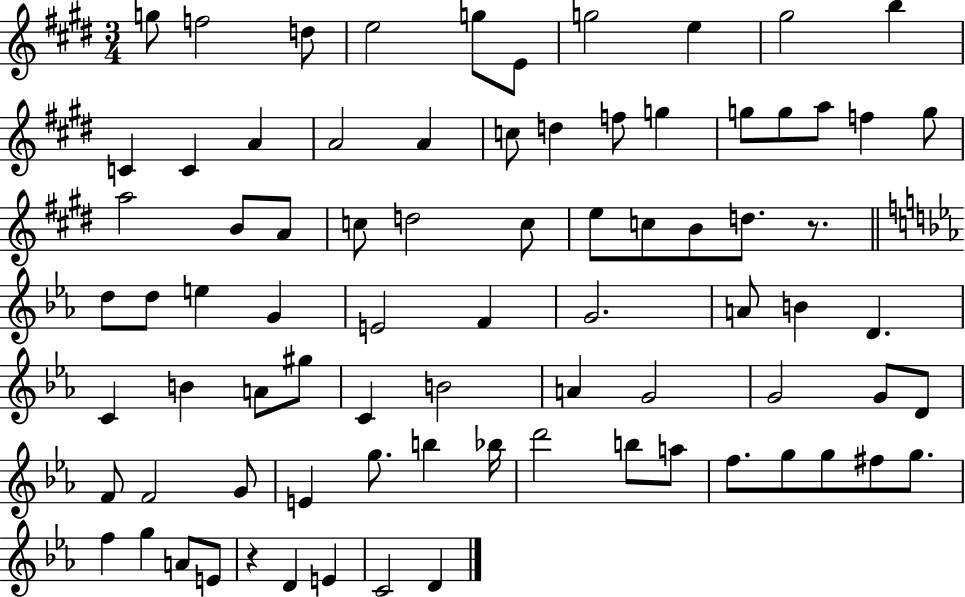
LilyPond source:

{
  \clef treble
  \numericTimeSignature
  \time 3/4
  \key e \major
  g''8 f''2 d''8 | e''2 g''8 e'8 | g''2 e''4 | gis''2 b''4 | \break c'4 c'4 a'4 | a'2 a'4 | c''8 d''4 f''8 g''4 | g''8 g''8 a''8 f''4 g''8 | \break a''2 b'8 a'8 | c''8 d''2 c''8 | e''8 c''8 b'8 d''8. r8. | \bar "||" \break \key ees \major d''8 d''8 e''4 g'4 | e'2 f'4 | g'2. | a'8 b'4 d'4. | \break c'4 b'4 a'8 gis''8 | c'4 b'2 | a'4 g'2 | g'2 g'8 d'8 | \break f'8 f'2 g'8 | e'4 g''8. b''4 bes''16 | d'''2 b''8 a''8 | f''8. g''8 g''8 fis''8 g''8. | \break f''4 g''4 a'8 e'8 | r4 d'4 e'4 | c'2 d'4 | \bar "|."
}